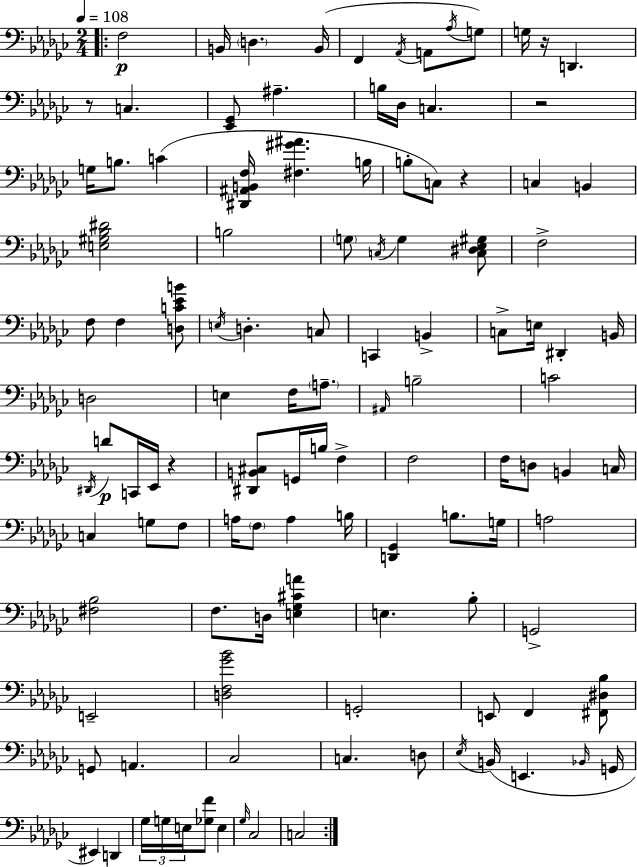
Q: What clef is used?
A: bass